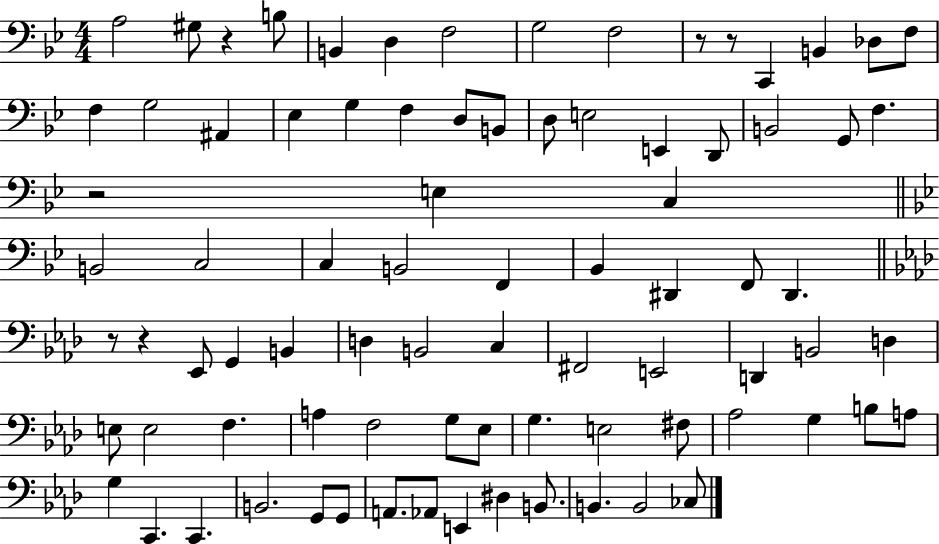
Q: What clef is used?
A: bass